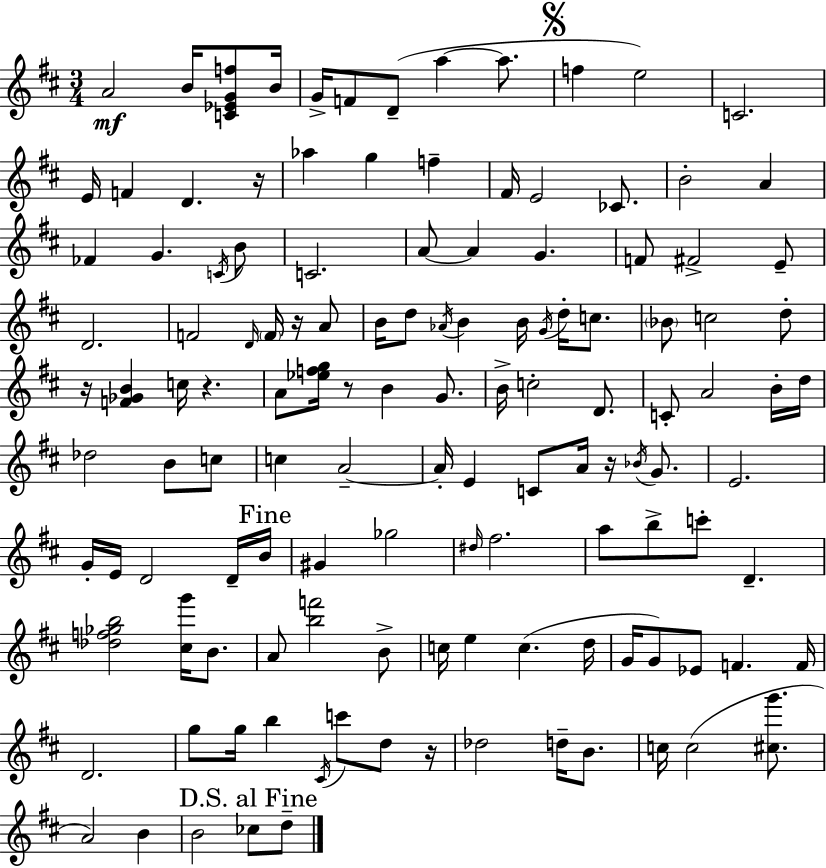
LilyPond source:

{
  \clef treble
  \numericTimeSignature
  \time 3/4
  \key d \major
  a'2\mf b'16 <c' ees' g' f''>8 b'16 | g'16-> f'8 d'8--( a''4~ a''8. | \mark \markup { \musicglyph "scripts.segno" } f''4 e''2) | c'2. | \break e'16 f'4 d'4. r16 | aes''4 g''4 f''4-- | fis'16 e'2 ces'8. | b'2-. a'4 | \break fes'4 g'4. \acciaccatura { c'16 } b'8 | c'2. | a'8~ a'4 g'4. | f'8 fis'2-> e'8-- | \break d'2. | f'2 \grace { d'16 } \parenthesize f'16 r16 a'8 | b'16 d''8 \acciaccatura { aes'16 } b'4 b'16 \acciaccatura { g'16 } d''16-. c''8. | \parenthesize bes'8 c''2 d''8-. | \break r16 <f' ges' b'>4 c''16 r4. | a'8 <ees'' f'' g''>16 r8 b'4 g'8. | b'16-> c''2-. d'8. | c'8-. a'2 b'16-. d''16 | \break des''2 b'8 c''8 | c''4 a'2--~ | a'16-. e'4 c'8 a'16 r16 \acciaccatura { bes'16 } g'8. | e'2. | \break g'16-. e'16 d'2 d'16-- b'16 | \once \override Score.RehearsalMark.break-visibility = #begin-of-line-invisible \once \override Score.RehearsalMark.self-alignment-X = #RIGHT \mark "Fine" gis'4 ges''2 | \grace { dis''16 } fis''2. | a''8 b''8-> c'''8-. d'4.-- | \break <des'' f'' ges'' b''>2 <cis'' g'''>16 b'8. | a'8 <b'' f'''>2 b'8-> | c''16 e''4 c''4.( d''16 | g'16 g'8) ees'8 f'4. f'16 | \break d'2. | g''8 g''16 b''4 \acciaccatura { cis'16 } c'''8 d''8 r16 | des''2 d''16-- b'8. | c''16 c''2( <cis'' g'''>8. | \break a'2) b'4 | b'2 ces''8 d''8-- | \once \override Score.RehearsalMark.break-visibility = #begin-of-line-invisible \once \override Score.RehearsalMark.self-alignment-X = #RIGHT \mark "D.S. al Fine" \bar "|."
}